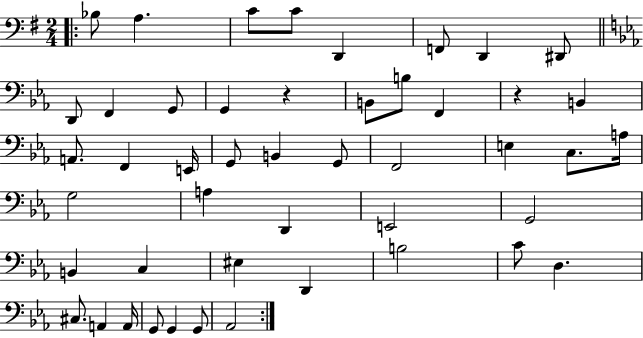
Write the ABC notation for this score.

X:1
T:
M:2/4
L:1/8
K:G clef=bass
|: _B, A,3 | C C D,,2 | =F,, D,,2 ^D,, ||
K:Eb clef=bass
D,, F,,2 G,, | G,,2 z2 | =B,, =B, F,,2 | z2 =B,,2 |
=A,,3/2 F,,2 =E,,/2 | G,, =B,,2 G,, | F,,4 | =E,2 C,3/2 =A,/2 |
G,4 | =A,2 D,,2 | =E,,4 | G,,4 |
=B,,2 C,2 | ^E,2 D,,2 | =B,4 | C D,3 |
^C,3/2 =A,,2 =A,,/2 | G,, G,,2 G,, | A,,4 :|